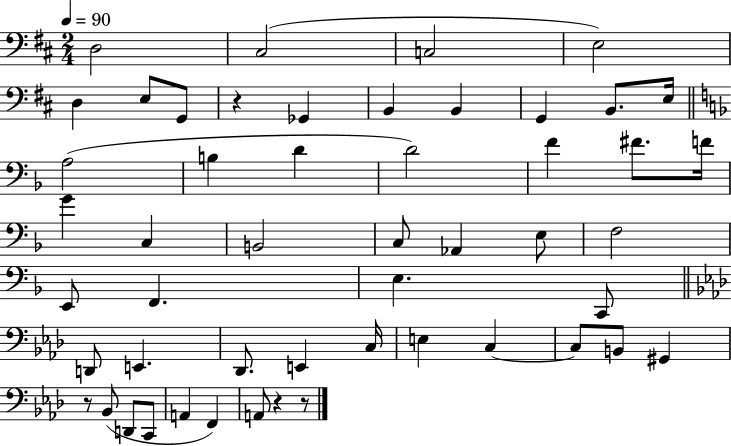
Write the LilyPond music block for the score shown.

{
  \clef bass
  \numericTimeSignature
  \time 2/4
  \key d \major
  \tempo 4 = 90
  d2 | cis2( | c2 | e2) | \break d4 e8 g,8 | r4 ges,4 | b,4 b,4 | g,4 b,8. e16 | \break \bar "||" \break \key f \major a2( | b4 d'4 | d'2) | f'4 fis'8. f'16 | \break g'4 c4 | b,2 | c8 aes,4 e8 | f2 | \break e,8 f,4. | e4. c,8 | \bar "||" \break \key f \minor d,8 e,4. | des,8. e,4 c16 | e4 c4~ | c8 b,8 gis,4 | \break r8 bes,8( d,8 c,8 | a,4 f,4) | a,8 r4 r8 | \bar "|."
}